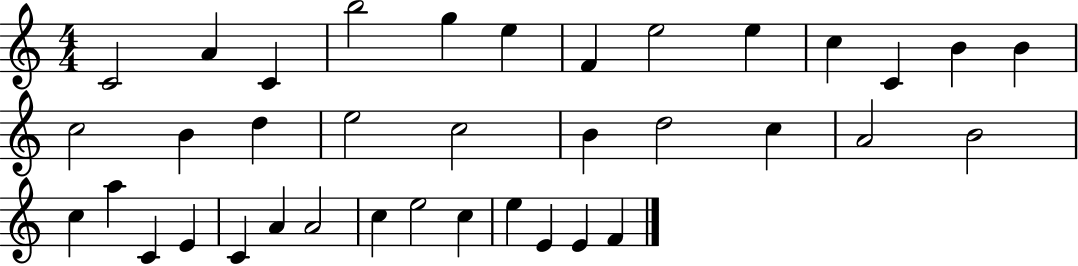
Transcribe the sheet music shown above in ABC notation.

X:1
T:
M:4/4
L:1/8
K:C
C4 A2 C2 | b4 g2 e2 | F2 e4 e2 | c2 C2 B2 B2 |
c4 B2 d2 | e4 c4 | B2 d4 c2 | A4 B4 |
c2 a2 C2 E2 | C2 A2 A4 | c2 e4 c2 | e2 E2 E2 F2 |]